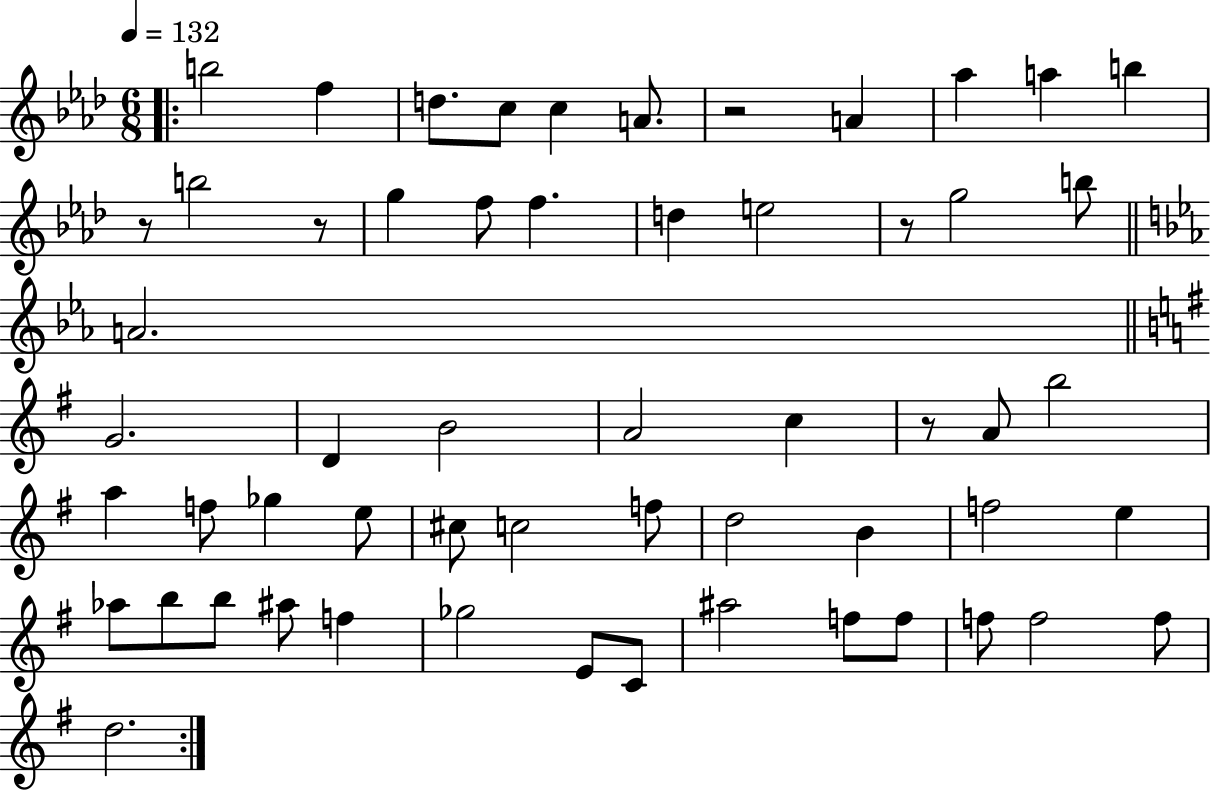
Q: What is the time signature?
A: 6/8